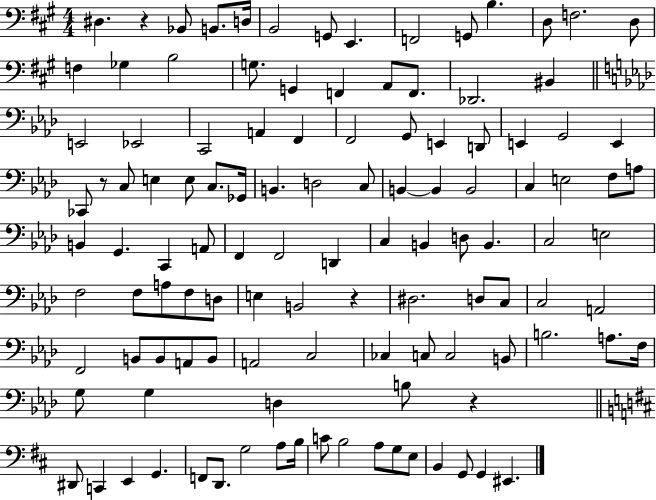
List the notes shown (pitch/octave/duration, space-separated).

D#3/q. R/q Bb2/e B2/e. D3/s B2/h G2/e E2/q. F2/h G2/e B3/q. D3/e F3/h. D3/e F3/q Gb3/q B3/h G3/e. G2/q F2/q A2/e F2/e. Db2/h. B#2/q E2/h Eb2/h C2/h A2/q F2/q F2/h G2/e E2/q D2/e E2/q G2/h E2/q Cb2/e R/e C3/e E3/q E3/e C3/e. Gb2/s B2/q. D3/h C3/e B2/q B2/q B2/h C3/q E3/h F3/e A3/e B2/q G2/q. C2/q A2/e F2/q F2/h D2/q C3/q B2/q D3/e B2/q. C3/h E3/h F3/h F3/e A3/e F3/e D3/e E3/q B2/h R/q D#3/h. D3/e C3/e C3/h A2/h F2/h B2/e B2/e A2/e B2/e A2/h C3/h Cb3/q C3/e C3/h B2/e B3/h. A3/e. F3/s G3/e G3/q D3/q B3/e R/q D#2/e C2/q E2/q G2/q. F2/e D2/e. G3/h A3/e B3/s C4/e B3/h A3/e G3/e E3/e B2/q G2/e G2/q E#2/q.